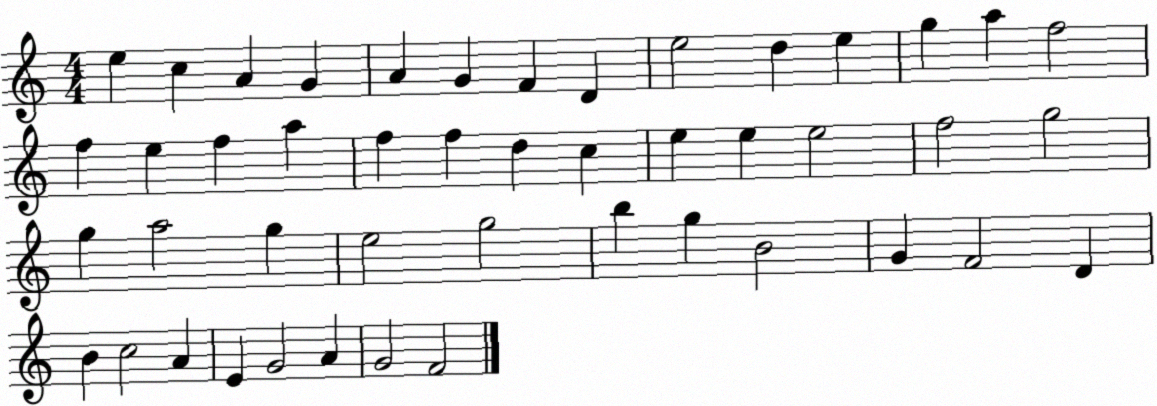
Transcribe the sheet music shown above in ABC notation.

X:1
T:
M:4/4
L:1/8
K:C
e2 c2 A2 G2 | A2 G2 F2 D2 | e4 d2 e2 | g2 a2 f4 |
f2 e2 f2 a2 | f2 f2 d2 c2 | e2 e2 e4 | f4 g4 |
g2 a4 g2 | e4 g4 | b2 g2 B4 | G2 F4 D2 |
B2 c4 A2 | E2 G4 A2 | G4 F4 |]